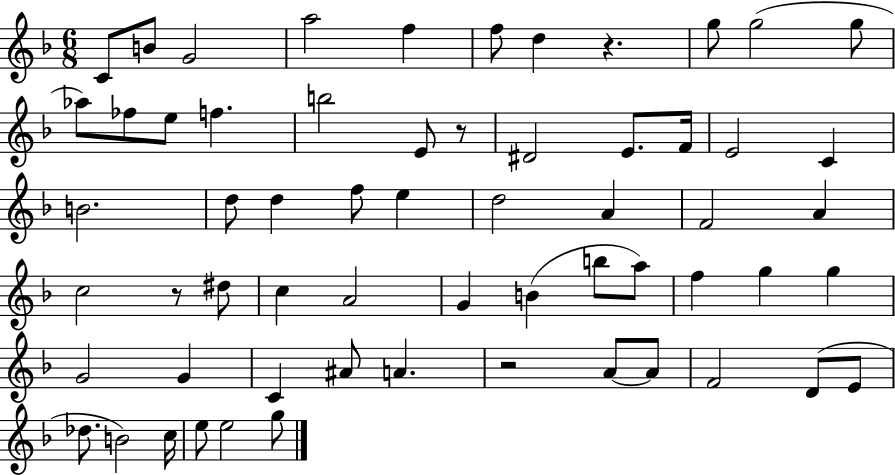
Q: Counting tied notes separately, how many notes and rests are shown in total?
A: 61